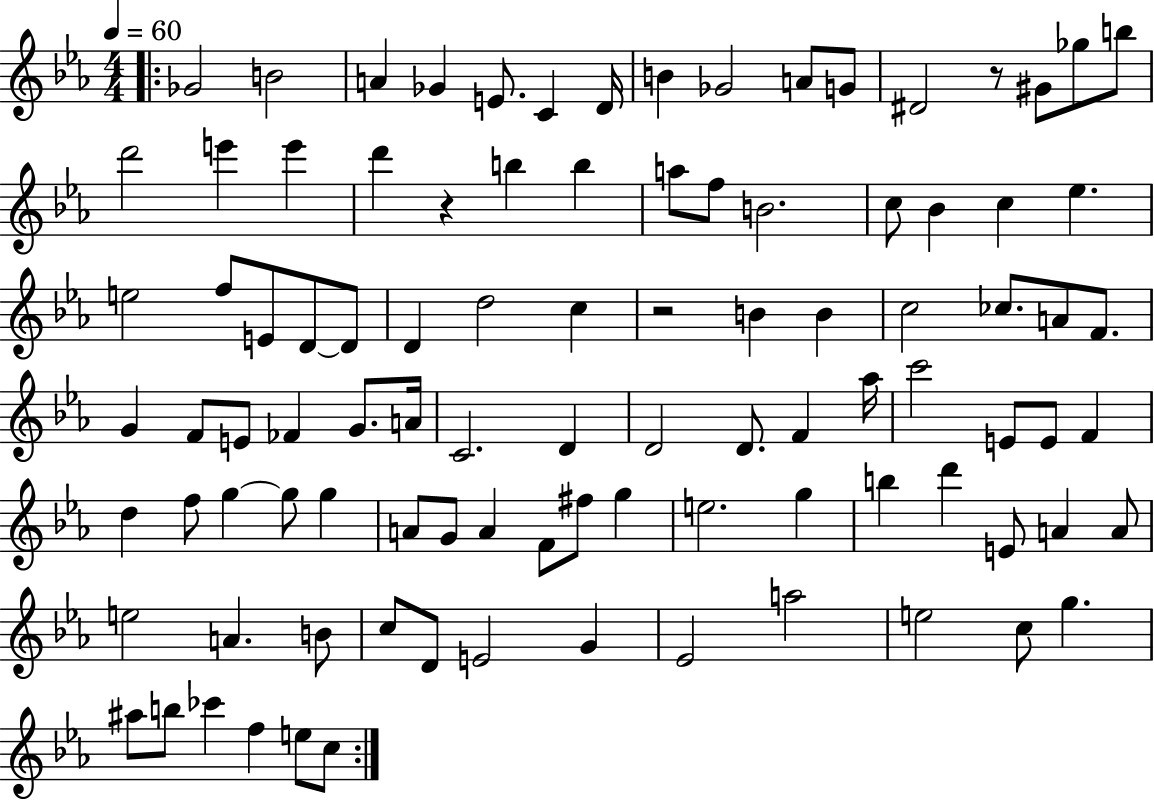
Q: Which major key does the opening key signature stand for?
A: Eb major